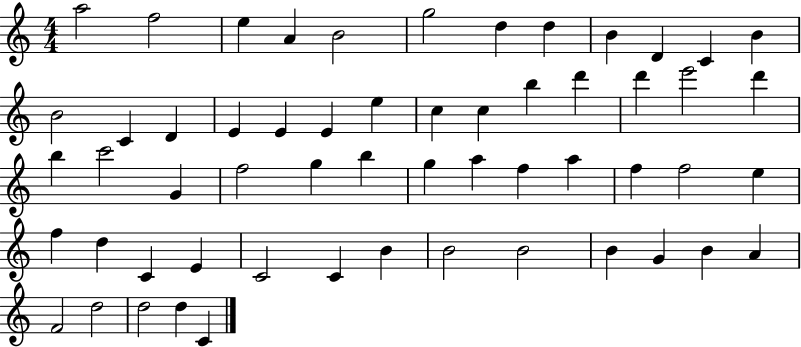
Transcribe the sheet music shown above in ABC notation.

X:1
T:
M:4/4
L:1/8
K:C
a4 f4 | e2 A2 B4 | g4 d2 d2 | B2 D2 C2 B2 |
B4 C2 D2 | E2 E2 E2 e2 | c2 c2 b2 d'2 | d'2 e'4 d'2 |
b2 c'4 G2 | f4 g2 b2 | g2 a2 f2 a2 | f2 f4 e2 |
f2 d2 C2 E2 | C4 C2 B2 | B4 B4 | B2 G2 B2 A2 |
F4 d4 | d4 d2 C2 |]